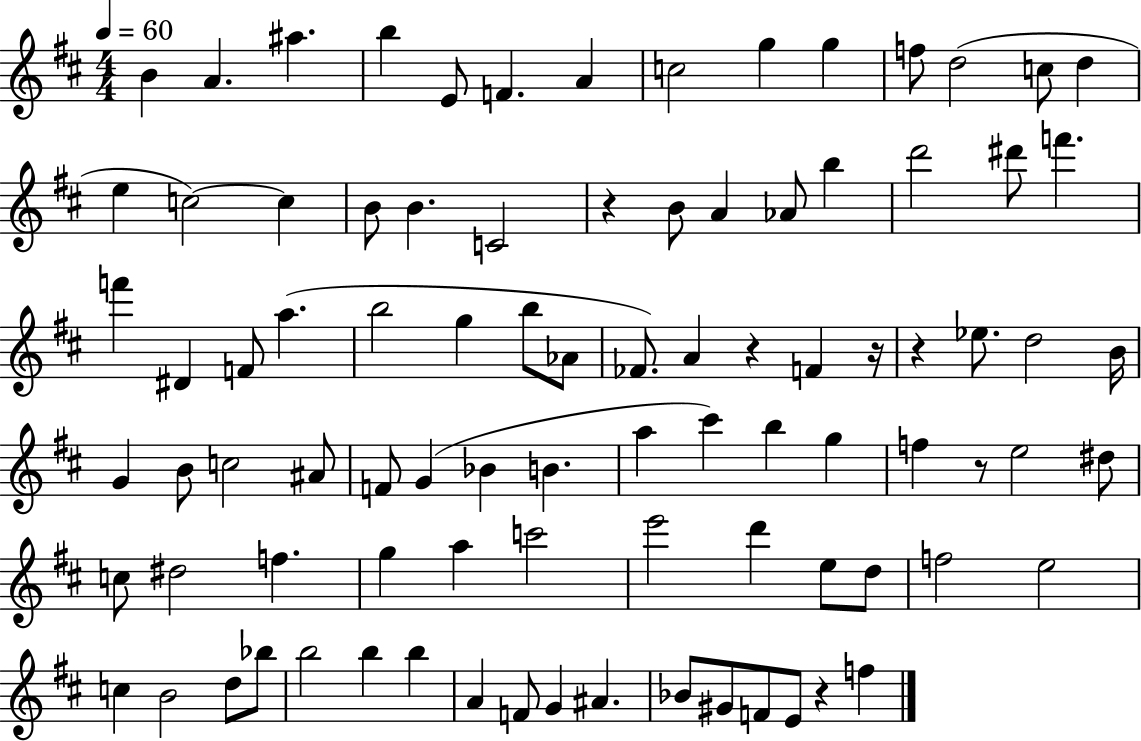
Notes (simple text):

B4/q A4/q. A#5/q. B5/q E4/e F4/q. A4/q C5/h G5/q G5/q F5/e D5/h C5/e D5/q E5/q C5/h C5/q B4/e B4/q. C4/h R/q B4/e A4/q Ab4/e B5/q D6/h D#6/e F6/q. F6/q D#4/q F4/e A5/q. B5/h G5/q B5/e Ab4/e Fb4/e. A4/q R/q F4/q R/s R/q Eb5/e. D5/h B4/s G4/q B4/e C5/h A#4/e F4/e G4/q Bb4/q B4/q. A5/q C#6/q B5/q G5/q F5/q R/e E5/h D#5/e C5/e D#5/h F5/q. G5/q A5/q C6/h E6/h D6/q E5/e D5/e F5/h E5/h C5/q B4/h D5/e Bb5/e B5/h B5/q B5/q A4/q F4/e G4/q A#4/q. Bb4/e G#4/e F4/e E4/e R/q F5/q